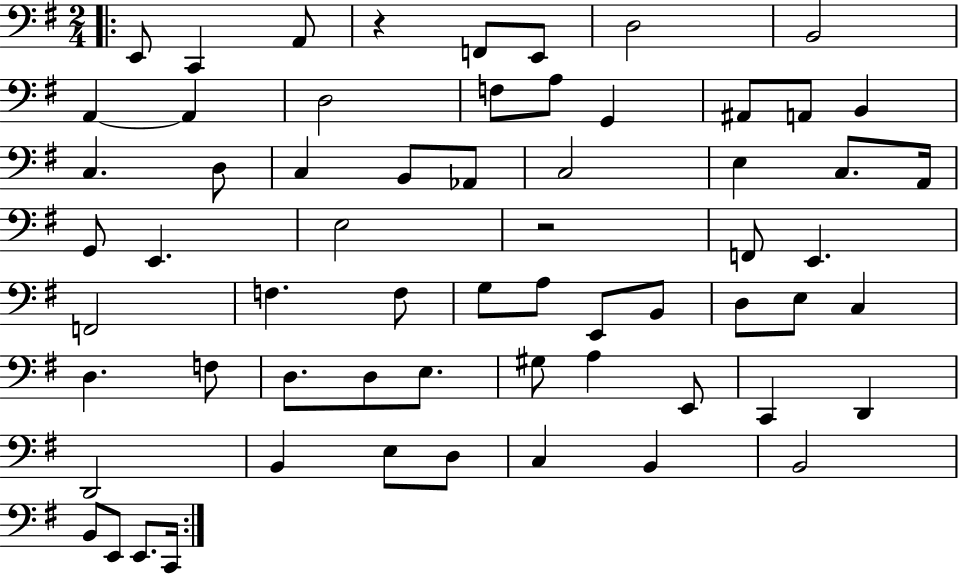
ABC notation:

X:1
T:
M:2/4
L:1/8
K:G clef=bass
|: E,, C,,2 A,, | z2 =F,, E,, | D,4 | B,,4 |
A,,2- A,,2 | D,4 | =F, A, G,,2 | ^A,, =A,, B,,2 |
C,3 D, | C,2 B,, _A,, | C,4 | E,2 C,3/2 A,,/2 |
G,, E,,3 | E,4 | z4 | =F,, E,,3 |
=F,,4 | =F,3 =F, | G, A, E,, B,, | D, E, C,2 |
D,3 =F, | D,3/2 D, E,3/2 | ^G, A,2 E,, | C,,2 D,,2 |
D,,4 | B,,2 E, D, | C,2 B,,2 | B,,4 |
B,, E,, E,,3/2 C,,/2 :|